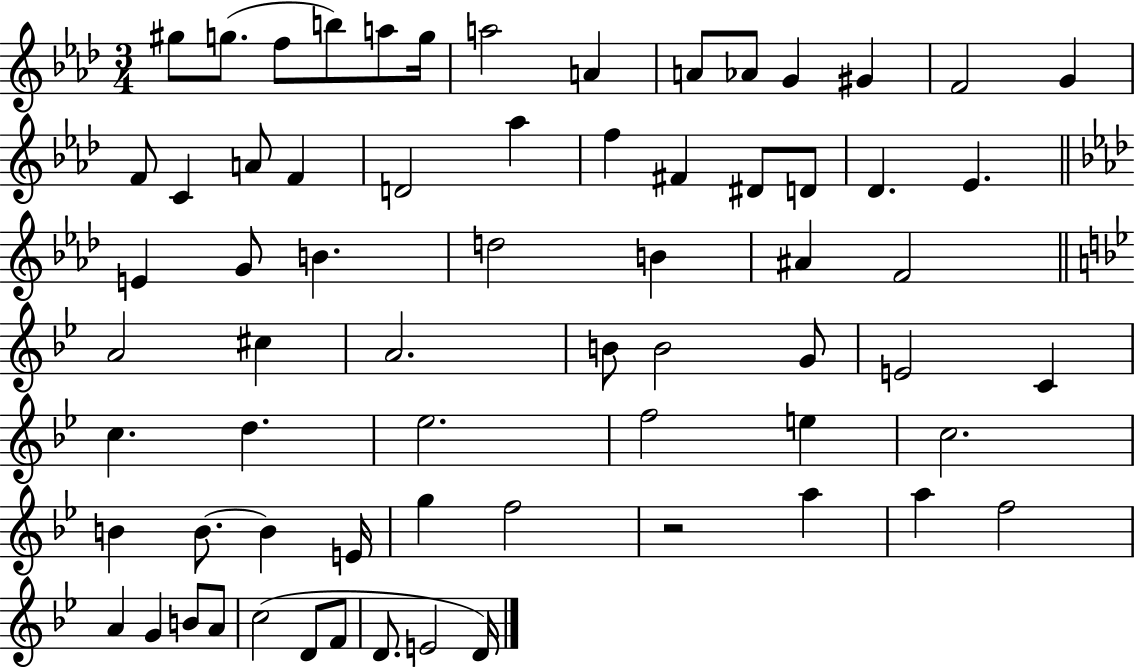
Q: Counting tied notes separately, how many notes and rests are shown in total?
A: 67